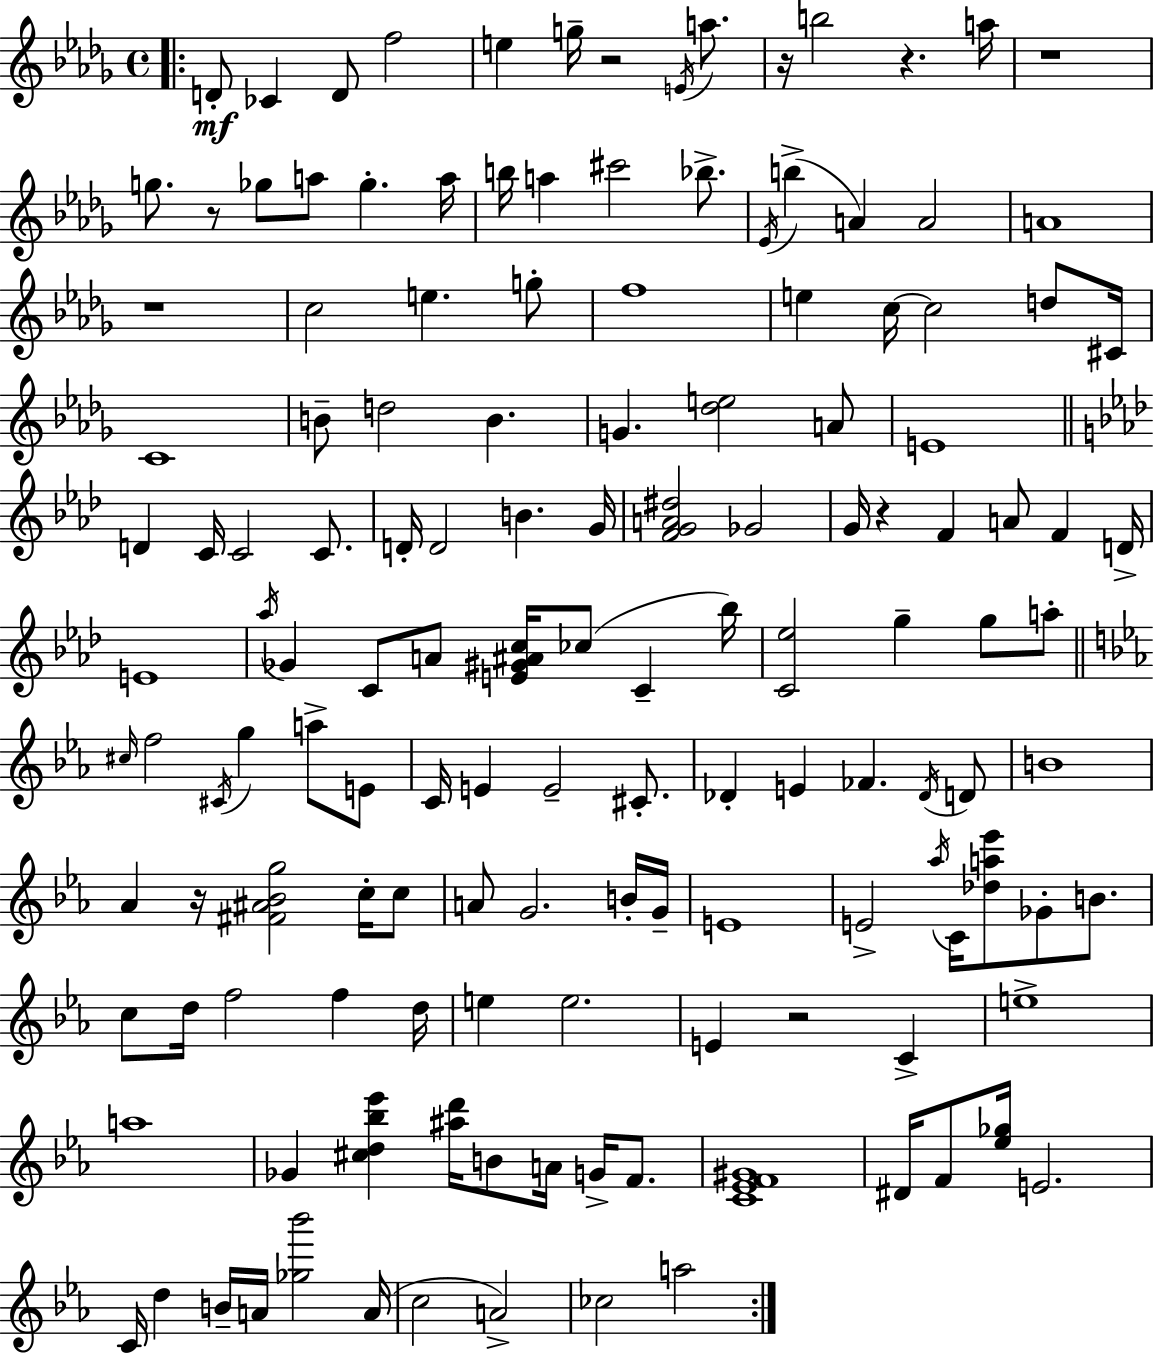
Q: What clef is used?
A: treble